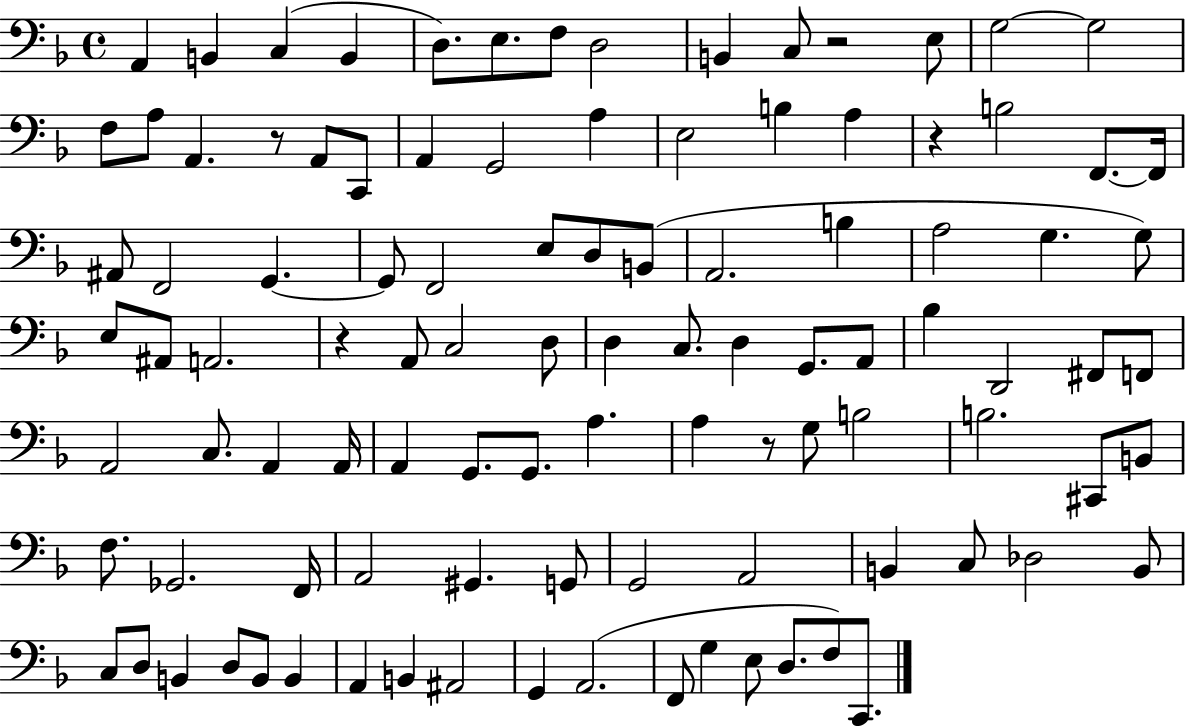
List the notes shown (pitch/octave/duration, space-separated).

A2/q B2/q C3/q B2/q D3/e. E3/e. F3/e D3/h B2/q C3/e R/h E3/e G3/h G3/h F3/e A3/e A2/q. R/e A2/e C2/e A2/q G2/h A3/q E3/h B3/q A3/q R/q B3/h F2/e. F2/s A#2/e F2/h G2/q. G2/e F2/h E3/e D3/e B2/e A2/h. B3/q A3/h G3/q. G3/e E3/e A#2/e A2/h. R/q A2/e C3/h D3/e D3/q C3/e. D3/q G2/e. A2/e Bb3/q D2/h F#2/e F2/e A2/h C3/e. A2/q A2/s A2/q G2/e. G2/e. A3/q. A3/q R/e G3/e B3/h B3/h. C#2/e B2/e F3/e. Gb2/h. F2/s A2/h G#2/q. G2/e G2/h A2/h B2/q C3/e Db3/h B2/e C3/e D3/e B2/q D3/e B2/e B2/q A2/q B2/q A#2/h G2/q A2/h. F2/e G3/q E3/e D3/e. F3/e C2/e.